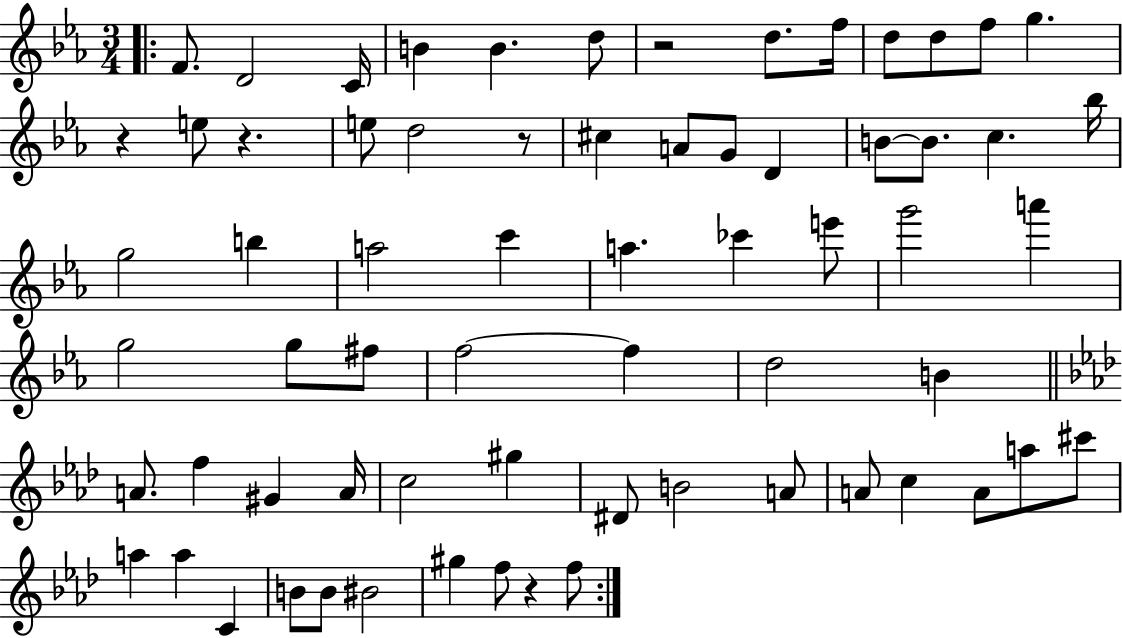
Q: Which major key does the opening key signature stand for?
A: Eb major